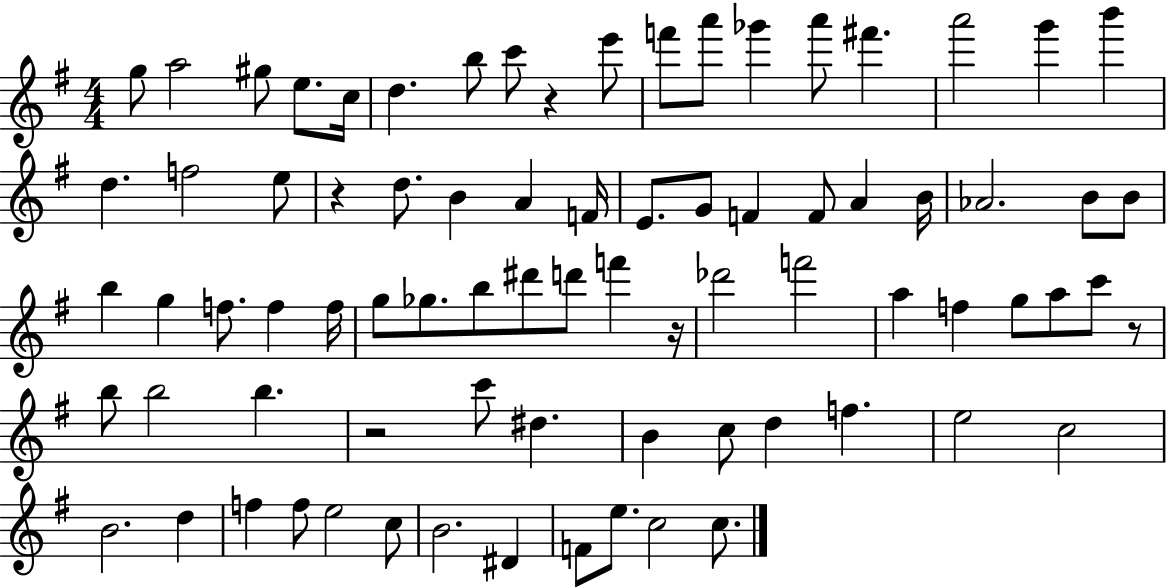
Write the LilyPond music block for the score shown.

{
  \clef treble
  \numericTimeSignature
  \time 4/4
  \key g \major
  g''8 a''2 gis''8 e''8. c''16 | d''4. b''8 c'''8 r4 e'''8 | f'''8 a'''8 ges'''4 a'''8 fis'''4. | a'''2 g'''4 b'''4 | \break d''4. f''2 e''8 | r4 d''8. b'4 a'4 f'16 | e'8. g'8 f'4 f'8 a'4 b'16 | aes'2. b'8 b'8 | \break b''4 g''4 f''8. f''4 f''16 | g''8 ges''8. b''8 dis'''8 d'''8 f'''4 r16 | des'''2 f'''2 | a''4 f''4 g''8 a''8 c'''8 r8 | \break b''8 b''2 b''4. | r2 c'''8 dis''4. | b'4 c''8 d''4 f''4. | e''2 c''2 | \break b'2. d''4 | f''4 f''8 e''2 c''8 | b'2. dis'4 | f'8 e''8. c''2 c''8. | \break \bar "|."
}